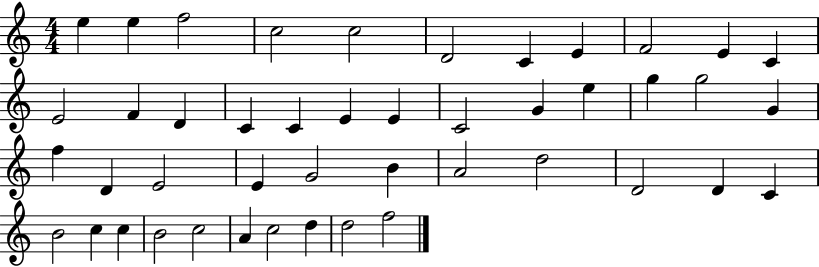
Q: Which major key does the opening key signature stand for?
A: C major